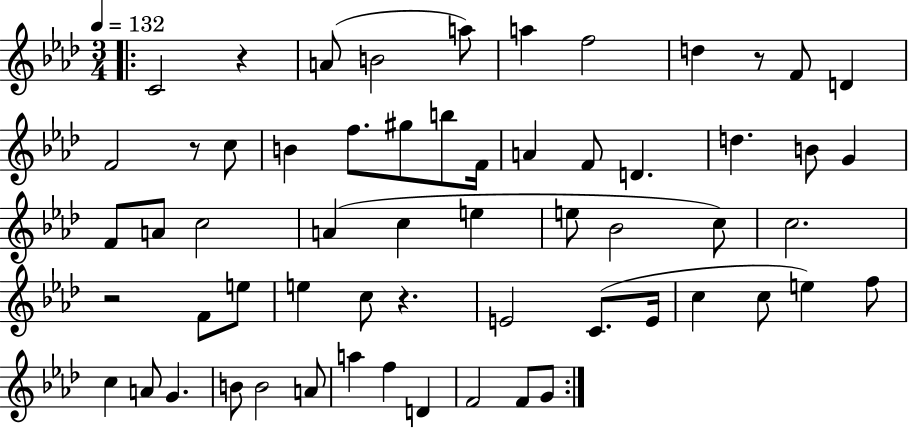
{
  \clef treble
  \numericTimeSignature
  \time 3/4
  \key aes \major
  \tempo 4 = 132
  \repeat volta 2 { \bar ".|:" c'2 r4 | a'8( b'2 a''8) | a''4 f''2 | d''4 r8 f'8 d'4 | \break f'2 r8 c''8 | b'4 f''8. gis''8 b''8 f'16 | a'4 f'8 d'4. | d''4. b'8 g'4 | \break f'8 a'8 c''2 | a'4( c''4 e''4 | e''8 bes'2 c''8) | c''2. | \break r2 f'8 e''8 | e''4 c''8 r4. | e'2 c'8.( e'16 | c''4 c''8 e''4) f''8 | \break c''4 a'8 g'4. | b'8 b'2 a'8 | a''4 f''4 d'4 | f'2 f'8 g'8 | \break }
}